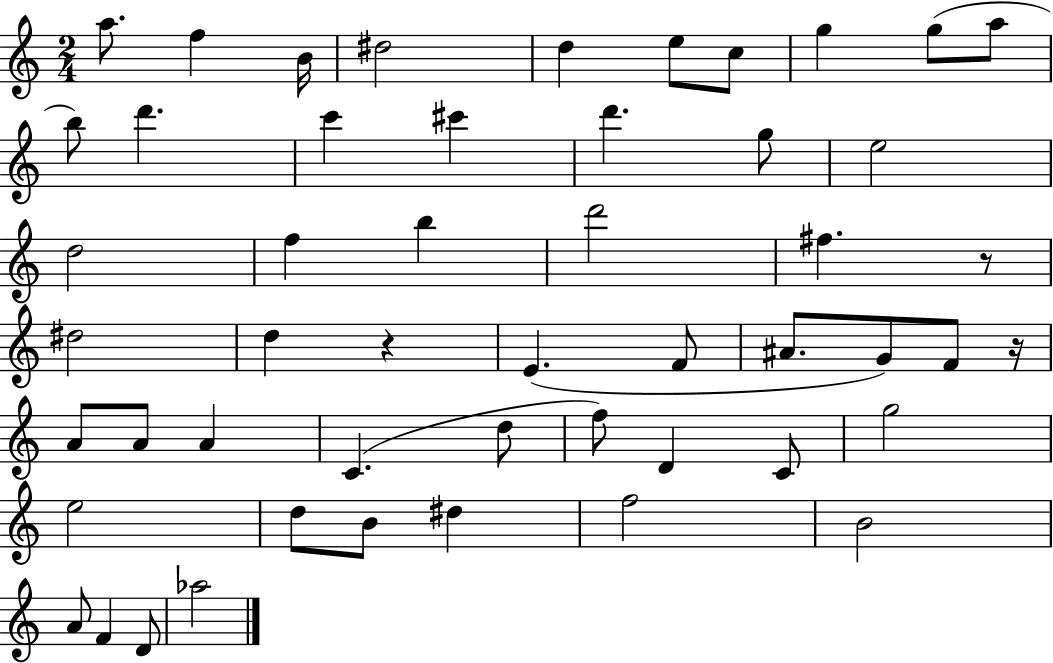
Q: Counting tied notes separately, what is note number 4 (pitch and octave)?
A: D#5